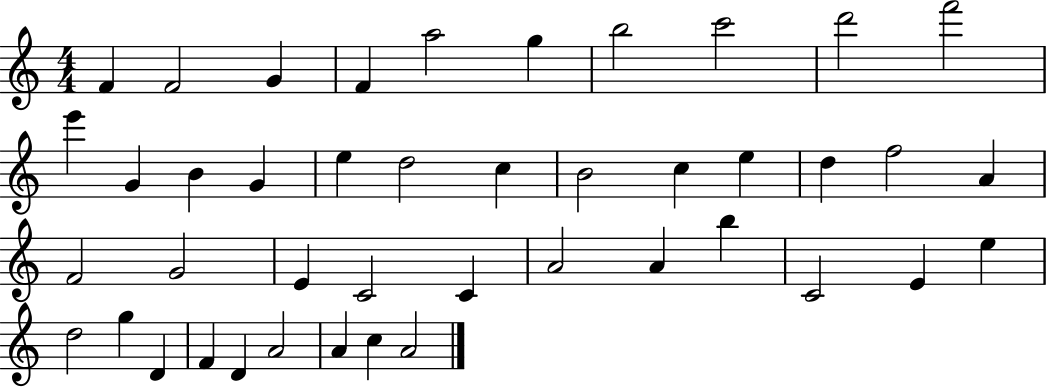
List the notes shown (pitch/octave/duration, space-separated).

F4/q F4/h G4/q F4/q A5/h G5/q B5/h C6/h D6/h F6/h E6/q G4/q B4/q G4/q E5/q D5/h C5/q B4/h C5/q E5/q D5/q F5/h A4/q F4/h G4/h E4/q C4/h C4/q A4/h A4/q B5/q C4/h E4/q E5/q D5/h G5/q D4/q F4/q D4/q A4/h A4/q C5/q A4/h